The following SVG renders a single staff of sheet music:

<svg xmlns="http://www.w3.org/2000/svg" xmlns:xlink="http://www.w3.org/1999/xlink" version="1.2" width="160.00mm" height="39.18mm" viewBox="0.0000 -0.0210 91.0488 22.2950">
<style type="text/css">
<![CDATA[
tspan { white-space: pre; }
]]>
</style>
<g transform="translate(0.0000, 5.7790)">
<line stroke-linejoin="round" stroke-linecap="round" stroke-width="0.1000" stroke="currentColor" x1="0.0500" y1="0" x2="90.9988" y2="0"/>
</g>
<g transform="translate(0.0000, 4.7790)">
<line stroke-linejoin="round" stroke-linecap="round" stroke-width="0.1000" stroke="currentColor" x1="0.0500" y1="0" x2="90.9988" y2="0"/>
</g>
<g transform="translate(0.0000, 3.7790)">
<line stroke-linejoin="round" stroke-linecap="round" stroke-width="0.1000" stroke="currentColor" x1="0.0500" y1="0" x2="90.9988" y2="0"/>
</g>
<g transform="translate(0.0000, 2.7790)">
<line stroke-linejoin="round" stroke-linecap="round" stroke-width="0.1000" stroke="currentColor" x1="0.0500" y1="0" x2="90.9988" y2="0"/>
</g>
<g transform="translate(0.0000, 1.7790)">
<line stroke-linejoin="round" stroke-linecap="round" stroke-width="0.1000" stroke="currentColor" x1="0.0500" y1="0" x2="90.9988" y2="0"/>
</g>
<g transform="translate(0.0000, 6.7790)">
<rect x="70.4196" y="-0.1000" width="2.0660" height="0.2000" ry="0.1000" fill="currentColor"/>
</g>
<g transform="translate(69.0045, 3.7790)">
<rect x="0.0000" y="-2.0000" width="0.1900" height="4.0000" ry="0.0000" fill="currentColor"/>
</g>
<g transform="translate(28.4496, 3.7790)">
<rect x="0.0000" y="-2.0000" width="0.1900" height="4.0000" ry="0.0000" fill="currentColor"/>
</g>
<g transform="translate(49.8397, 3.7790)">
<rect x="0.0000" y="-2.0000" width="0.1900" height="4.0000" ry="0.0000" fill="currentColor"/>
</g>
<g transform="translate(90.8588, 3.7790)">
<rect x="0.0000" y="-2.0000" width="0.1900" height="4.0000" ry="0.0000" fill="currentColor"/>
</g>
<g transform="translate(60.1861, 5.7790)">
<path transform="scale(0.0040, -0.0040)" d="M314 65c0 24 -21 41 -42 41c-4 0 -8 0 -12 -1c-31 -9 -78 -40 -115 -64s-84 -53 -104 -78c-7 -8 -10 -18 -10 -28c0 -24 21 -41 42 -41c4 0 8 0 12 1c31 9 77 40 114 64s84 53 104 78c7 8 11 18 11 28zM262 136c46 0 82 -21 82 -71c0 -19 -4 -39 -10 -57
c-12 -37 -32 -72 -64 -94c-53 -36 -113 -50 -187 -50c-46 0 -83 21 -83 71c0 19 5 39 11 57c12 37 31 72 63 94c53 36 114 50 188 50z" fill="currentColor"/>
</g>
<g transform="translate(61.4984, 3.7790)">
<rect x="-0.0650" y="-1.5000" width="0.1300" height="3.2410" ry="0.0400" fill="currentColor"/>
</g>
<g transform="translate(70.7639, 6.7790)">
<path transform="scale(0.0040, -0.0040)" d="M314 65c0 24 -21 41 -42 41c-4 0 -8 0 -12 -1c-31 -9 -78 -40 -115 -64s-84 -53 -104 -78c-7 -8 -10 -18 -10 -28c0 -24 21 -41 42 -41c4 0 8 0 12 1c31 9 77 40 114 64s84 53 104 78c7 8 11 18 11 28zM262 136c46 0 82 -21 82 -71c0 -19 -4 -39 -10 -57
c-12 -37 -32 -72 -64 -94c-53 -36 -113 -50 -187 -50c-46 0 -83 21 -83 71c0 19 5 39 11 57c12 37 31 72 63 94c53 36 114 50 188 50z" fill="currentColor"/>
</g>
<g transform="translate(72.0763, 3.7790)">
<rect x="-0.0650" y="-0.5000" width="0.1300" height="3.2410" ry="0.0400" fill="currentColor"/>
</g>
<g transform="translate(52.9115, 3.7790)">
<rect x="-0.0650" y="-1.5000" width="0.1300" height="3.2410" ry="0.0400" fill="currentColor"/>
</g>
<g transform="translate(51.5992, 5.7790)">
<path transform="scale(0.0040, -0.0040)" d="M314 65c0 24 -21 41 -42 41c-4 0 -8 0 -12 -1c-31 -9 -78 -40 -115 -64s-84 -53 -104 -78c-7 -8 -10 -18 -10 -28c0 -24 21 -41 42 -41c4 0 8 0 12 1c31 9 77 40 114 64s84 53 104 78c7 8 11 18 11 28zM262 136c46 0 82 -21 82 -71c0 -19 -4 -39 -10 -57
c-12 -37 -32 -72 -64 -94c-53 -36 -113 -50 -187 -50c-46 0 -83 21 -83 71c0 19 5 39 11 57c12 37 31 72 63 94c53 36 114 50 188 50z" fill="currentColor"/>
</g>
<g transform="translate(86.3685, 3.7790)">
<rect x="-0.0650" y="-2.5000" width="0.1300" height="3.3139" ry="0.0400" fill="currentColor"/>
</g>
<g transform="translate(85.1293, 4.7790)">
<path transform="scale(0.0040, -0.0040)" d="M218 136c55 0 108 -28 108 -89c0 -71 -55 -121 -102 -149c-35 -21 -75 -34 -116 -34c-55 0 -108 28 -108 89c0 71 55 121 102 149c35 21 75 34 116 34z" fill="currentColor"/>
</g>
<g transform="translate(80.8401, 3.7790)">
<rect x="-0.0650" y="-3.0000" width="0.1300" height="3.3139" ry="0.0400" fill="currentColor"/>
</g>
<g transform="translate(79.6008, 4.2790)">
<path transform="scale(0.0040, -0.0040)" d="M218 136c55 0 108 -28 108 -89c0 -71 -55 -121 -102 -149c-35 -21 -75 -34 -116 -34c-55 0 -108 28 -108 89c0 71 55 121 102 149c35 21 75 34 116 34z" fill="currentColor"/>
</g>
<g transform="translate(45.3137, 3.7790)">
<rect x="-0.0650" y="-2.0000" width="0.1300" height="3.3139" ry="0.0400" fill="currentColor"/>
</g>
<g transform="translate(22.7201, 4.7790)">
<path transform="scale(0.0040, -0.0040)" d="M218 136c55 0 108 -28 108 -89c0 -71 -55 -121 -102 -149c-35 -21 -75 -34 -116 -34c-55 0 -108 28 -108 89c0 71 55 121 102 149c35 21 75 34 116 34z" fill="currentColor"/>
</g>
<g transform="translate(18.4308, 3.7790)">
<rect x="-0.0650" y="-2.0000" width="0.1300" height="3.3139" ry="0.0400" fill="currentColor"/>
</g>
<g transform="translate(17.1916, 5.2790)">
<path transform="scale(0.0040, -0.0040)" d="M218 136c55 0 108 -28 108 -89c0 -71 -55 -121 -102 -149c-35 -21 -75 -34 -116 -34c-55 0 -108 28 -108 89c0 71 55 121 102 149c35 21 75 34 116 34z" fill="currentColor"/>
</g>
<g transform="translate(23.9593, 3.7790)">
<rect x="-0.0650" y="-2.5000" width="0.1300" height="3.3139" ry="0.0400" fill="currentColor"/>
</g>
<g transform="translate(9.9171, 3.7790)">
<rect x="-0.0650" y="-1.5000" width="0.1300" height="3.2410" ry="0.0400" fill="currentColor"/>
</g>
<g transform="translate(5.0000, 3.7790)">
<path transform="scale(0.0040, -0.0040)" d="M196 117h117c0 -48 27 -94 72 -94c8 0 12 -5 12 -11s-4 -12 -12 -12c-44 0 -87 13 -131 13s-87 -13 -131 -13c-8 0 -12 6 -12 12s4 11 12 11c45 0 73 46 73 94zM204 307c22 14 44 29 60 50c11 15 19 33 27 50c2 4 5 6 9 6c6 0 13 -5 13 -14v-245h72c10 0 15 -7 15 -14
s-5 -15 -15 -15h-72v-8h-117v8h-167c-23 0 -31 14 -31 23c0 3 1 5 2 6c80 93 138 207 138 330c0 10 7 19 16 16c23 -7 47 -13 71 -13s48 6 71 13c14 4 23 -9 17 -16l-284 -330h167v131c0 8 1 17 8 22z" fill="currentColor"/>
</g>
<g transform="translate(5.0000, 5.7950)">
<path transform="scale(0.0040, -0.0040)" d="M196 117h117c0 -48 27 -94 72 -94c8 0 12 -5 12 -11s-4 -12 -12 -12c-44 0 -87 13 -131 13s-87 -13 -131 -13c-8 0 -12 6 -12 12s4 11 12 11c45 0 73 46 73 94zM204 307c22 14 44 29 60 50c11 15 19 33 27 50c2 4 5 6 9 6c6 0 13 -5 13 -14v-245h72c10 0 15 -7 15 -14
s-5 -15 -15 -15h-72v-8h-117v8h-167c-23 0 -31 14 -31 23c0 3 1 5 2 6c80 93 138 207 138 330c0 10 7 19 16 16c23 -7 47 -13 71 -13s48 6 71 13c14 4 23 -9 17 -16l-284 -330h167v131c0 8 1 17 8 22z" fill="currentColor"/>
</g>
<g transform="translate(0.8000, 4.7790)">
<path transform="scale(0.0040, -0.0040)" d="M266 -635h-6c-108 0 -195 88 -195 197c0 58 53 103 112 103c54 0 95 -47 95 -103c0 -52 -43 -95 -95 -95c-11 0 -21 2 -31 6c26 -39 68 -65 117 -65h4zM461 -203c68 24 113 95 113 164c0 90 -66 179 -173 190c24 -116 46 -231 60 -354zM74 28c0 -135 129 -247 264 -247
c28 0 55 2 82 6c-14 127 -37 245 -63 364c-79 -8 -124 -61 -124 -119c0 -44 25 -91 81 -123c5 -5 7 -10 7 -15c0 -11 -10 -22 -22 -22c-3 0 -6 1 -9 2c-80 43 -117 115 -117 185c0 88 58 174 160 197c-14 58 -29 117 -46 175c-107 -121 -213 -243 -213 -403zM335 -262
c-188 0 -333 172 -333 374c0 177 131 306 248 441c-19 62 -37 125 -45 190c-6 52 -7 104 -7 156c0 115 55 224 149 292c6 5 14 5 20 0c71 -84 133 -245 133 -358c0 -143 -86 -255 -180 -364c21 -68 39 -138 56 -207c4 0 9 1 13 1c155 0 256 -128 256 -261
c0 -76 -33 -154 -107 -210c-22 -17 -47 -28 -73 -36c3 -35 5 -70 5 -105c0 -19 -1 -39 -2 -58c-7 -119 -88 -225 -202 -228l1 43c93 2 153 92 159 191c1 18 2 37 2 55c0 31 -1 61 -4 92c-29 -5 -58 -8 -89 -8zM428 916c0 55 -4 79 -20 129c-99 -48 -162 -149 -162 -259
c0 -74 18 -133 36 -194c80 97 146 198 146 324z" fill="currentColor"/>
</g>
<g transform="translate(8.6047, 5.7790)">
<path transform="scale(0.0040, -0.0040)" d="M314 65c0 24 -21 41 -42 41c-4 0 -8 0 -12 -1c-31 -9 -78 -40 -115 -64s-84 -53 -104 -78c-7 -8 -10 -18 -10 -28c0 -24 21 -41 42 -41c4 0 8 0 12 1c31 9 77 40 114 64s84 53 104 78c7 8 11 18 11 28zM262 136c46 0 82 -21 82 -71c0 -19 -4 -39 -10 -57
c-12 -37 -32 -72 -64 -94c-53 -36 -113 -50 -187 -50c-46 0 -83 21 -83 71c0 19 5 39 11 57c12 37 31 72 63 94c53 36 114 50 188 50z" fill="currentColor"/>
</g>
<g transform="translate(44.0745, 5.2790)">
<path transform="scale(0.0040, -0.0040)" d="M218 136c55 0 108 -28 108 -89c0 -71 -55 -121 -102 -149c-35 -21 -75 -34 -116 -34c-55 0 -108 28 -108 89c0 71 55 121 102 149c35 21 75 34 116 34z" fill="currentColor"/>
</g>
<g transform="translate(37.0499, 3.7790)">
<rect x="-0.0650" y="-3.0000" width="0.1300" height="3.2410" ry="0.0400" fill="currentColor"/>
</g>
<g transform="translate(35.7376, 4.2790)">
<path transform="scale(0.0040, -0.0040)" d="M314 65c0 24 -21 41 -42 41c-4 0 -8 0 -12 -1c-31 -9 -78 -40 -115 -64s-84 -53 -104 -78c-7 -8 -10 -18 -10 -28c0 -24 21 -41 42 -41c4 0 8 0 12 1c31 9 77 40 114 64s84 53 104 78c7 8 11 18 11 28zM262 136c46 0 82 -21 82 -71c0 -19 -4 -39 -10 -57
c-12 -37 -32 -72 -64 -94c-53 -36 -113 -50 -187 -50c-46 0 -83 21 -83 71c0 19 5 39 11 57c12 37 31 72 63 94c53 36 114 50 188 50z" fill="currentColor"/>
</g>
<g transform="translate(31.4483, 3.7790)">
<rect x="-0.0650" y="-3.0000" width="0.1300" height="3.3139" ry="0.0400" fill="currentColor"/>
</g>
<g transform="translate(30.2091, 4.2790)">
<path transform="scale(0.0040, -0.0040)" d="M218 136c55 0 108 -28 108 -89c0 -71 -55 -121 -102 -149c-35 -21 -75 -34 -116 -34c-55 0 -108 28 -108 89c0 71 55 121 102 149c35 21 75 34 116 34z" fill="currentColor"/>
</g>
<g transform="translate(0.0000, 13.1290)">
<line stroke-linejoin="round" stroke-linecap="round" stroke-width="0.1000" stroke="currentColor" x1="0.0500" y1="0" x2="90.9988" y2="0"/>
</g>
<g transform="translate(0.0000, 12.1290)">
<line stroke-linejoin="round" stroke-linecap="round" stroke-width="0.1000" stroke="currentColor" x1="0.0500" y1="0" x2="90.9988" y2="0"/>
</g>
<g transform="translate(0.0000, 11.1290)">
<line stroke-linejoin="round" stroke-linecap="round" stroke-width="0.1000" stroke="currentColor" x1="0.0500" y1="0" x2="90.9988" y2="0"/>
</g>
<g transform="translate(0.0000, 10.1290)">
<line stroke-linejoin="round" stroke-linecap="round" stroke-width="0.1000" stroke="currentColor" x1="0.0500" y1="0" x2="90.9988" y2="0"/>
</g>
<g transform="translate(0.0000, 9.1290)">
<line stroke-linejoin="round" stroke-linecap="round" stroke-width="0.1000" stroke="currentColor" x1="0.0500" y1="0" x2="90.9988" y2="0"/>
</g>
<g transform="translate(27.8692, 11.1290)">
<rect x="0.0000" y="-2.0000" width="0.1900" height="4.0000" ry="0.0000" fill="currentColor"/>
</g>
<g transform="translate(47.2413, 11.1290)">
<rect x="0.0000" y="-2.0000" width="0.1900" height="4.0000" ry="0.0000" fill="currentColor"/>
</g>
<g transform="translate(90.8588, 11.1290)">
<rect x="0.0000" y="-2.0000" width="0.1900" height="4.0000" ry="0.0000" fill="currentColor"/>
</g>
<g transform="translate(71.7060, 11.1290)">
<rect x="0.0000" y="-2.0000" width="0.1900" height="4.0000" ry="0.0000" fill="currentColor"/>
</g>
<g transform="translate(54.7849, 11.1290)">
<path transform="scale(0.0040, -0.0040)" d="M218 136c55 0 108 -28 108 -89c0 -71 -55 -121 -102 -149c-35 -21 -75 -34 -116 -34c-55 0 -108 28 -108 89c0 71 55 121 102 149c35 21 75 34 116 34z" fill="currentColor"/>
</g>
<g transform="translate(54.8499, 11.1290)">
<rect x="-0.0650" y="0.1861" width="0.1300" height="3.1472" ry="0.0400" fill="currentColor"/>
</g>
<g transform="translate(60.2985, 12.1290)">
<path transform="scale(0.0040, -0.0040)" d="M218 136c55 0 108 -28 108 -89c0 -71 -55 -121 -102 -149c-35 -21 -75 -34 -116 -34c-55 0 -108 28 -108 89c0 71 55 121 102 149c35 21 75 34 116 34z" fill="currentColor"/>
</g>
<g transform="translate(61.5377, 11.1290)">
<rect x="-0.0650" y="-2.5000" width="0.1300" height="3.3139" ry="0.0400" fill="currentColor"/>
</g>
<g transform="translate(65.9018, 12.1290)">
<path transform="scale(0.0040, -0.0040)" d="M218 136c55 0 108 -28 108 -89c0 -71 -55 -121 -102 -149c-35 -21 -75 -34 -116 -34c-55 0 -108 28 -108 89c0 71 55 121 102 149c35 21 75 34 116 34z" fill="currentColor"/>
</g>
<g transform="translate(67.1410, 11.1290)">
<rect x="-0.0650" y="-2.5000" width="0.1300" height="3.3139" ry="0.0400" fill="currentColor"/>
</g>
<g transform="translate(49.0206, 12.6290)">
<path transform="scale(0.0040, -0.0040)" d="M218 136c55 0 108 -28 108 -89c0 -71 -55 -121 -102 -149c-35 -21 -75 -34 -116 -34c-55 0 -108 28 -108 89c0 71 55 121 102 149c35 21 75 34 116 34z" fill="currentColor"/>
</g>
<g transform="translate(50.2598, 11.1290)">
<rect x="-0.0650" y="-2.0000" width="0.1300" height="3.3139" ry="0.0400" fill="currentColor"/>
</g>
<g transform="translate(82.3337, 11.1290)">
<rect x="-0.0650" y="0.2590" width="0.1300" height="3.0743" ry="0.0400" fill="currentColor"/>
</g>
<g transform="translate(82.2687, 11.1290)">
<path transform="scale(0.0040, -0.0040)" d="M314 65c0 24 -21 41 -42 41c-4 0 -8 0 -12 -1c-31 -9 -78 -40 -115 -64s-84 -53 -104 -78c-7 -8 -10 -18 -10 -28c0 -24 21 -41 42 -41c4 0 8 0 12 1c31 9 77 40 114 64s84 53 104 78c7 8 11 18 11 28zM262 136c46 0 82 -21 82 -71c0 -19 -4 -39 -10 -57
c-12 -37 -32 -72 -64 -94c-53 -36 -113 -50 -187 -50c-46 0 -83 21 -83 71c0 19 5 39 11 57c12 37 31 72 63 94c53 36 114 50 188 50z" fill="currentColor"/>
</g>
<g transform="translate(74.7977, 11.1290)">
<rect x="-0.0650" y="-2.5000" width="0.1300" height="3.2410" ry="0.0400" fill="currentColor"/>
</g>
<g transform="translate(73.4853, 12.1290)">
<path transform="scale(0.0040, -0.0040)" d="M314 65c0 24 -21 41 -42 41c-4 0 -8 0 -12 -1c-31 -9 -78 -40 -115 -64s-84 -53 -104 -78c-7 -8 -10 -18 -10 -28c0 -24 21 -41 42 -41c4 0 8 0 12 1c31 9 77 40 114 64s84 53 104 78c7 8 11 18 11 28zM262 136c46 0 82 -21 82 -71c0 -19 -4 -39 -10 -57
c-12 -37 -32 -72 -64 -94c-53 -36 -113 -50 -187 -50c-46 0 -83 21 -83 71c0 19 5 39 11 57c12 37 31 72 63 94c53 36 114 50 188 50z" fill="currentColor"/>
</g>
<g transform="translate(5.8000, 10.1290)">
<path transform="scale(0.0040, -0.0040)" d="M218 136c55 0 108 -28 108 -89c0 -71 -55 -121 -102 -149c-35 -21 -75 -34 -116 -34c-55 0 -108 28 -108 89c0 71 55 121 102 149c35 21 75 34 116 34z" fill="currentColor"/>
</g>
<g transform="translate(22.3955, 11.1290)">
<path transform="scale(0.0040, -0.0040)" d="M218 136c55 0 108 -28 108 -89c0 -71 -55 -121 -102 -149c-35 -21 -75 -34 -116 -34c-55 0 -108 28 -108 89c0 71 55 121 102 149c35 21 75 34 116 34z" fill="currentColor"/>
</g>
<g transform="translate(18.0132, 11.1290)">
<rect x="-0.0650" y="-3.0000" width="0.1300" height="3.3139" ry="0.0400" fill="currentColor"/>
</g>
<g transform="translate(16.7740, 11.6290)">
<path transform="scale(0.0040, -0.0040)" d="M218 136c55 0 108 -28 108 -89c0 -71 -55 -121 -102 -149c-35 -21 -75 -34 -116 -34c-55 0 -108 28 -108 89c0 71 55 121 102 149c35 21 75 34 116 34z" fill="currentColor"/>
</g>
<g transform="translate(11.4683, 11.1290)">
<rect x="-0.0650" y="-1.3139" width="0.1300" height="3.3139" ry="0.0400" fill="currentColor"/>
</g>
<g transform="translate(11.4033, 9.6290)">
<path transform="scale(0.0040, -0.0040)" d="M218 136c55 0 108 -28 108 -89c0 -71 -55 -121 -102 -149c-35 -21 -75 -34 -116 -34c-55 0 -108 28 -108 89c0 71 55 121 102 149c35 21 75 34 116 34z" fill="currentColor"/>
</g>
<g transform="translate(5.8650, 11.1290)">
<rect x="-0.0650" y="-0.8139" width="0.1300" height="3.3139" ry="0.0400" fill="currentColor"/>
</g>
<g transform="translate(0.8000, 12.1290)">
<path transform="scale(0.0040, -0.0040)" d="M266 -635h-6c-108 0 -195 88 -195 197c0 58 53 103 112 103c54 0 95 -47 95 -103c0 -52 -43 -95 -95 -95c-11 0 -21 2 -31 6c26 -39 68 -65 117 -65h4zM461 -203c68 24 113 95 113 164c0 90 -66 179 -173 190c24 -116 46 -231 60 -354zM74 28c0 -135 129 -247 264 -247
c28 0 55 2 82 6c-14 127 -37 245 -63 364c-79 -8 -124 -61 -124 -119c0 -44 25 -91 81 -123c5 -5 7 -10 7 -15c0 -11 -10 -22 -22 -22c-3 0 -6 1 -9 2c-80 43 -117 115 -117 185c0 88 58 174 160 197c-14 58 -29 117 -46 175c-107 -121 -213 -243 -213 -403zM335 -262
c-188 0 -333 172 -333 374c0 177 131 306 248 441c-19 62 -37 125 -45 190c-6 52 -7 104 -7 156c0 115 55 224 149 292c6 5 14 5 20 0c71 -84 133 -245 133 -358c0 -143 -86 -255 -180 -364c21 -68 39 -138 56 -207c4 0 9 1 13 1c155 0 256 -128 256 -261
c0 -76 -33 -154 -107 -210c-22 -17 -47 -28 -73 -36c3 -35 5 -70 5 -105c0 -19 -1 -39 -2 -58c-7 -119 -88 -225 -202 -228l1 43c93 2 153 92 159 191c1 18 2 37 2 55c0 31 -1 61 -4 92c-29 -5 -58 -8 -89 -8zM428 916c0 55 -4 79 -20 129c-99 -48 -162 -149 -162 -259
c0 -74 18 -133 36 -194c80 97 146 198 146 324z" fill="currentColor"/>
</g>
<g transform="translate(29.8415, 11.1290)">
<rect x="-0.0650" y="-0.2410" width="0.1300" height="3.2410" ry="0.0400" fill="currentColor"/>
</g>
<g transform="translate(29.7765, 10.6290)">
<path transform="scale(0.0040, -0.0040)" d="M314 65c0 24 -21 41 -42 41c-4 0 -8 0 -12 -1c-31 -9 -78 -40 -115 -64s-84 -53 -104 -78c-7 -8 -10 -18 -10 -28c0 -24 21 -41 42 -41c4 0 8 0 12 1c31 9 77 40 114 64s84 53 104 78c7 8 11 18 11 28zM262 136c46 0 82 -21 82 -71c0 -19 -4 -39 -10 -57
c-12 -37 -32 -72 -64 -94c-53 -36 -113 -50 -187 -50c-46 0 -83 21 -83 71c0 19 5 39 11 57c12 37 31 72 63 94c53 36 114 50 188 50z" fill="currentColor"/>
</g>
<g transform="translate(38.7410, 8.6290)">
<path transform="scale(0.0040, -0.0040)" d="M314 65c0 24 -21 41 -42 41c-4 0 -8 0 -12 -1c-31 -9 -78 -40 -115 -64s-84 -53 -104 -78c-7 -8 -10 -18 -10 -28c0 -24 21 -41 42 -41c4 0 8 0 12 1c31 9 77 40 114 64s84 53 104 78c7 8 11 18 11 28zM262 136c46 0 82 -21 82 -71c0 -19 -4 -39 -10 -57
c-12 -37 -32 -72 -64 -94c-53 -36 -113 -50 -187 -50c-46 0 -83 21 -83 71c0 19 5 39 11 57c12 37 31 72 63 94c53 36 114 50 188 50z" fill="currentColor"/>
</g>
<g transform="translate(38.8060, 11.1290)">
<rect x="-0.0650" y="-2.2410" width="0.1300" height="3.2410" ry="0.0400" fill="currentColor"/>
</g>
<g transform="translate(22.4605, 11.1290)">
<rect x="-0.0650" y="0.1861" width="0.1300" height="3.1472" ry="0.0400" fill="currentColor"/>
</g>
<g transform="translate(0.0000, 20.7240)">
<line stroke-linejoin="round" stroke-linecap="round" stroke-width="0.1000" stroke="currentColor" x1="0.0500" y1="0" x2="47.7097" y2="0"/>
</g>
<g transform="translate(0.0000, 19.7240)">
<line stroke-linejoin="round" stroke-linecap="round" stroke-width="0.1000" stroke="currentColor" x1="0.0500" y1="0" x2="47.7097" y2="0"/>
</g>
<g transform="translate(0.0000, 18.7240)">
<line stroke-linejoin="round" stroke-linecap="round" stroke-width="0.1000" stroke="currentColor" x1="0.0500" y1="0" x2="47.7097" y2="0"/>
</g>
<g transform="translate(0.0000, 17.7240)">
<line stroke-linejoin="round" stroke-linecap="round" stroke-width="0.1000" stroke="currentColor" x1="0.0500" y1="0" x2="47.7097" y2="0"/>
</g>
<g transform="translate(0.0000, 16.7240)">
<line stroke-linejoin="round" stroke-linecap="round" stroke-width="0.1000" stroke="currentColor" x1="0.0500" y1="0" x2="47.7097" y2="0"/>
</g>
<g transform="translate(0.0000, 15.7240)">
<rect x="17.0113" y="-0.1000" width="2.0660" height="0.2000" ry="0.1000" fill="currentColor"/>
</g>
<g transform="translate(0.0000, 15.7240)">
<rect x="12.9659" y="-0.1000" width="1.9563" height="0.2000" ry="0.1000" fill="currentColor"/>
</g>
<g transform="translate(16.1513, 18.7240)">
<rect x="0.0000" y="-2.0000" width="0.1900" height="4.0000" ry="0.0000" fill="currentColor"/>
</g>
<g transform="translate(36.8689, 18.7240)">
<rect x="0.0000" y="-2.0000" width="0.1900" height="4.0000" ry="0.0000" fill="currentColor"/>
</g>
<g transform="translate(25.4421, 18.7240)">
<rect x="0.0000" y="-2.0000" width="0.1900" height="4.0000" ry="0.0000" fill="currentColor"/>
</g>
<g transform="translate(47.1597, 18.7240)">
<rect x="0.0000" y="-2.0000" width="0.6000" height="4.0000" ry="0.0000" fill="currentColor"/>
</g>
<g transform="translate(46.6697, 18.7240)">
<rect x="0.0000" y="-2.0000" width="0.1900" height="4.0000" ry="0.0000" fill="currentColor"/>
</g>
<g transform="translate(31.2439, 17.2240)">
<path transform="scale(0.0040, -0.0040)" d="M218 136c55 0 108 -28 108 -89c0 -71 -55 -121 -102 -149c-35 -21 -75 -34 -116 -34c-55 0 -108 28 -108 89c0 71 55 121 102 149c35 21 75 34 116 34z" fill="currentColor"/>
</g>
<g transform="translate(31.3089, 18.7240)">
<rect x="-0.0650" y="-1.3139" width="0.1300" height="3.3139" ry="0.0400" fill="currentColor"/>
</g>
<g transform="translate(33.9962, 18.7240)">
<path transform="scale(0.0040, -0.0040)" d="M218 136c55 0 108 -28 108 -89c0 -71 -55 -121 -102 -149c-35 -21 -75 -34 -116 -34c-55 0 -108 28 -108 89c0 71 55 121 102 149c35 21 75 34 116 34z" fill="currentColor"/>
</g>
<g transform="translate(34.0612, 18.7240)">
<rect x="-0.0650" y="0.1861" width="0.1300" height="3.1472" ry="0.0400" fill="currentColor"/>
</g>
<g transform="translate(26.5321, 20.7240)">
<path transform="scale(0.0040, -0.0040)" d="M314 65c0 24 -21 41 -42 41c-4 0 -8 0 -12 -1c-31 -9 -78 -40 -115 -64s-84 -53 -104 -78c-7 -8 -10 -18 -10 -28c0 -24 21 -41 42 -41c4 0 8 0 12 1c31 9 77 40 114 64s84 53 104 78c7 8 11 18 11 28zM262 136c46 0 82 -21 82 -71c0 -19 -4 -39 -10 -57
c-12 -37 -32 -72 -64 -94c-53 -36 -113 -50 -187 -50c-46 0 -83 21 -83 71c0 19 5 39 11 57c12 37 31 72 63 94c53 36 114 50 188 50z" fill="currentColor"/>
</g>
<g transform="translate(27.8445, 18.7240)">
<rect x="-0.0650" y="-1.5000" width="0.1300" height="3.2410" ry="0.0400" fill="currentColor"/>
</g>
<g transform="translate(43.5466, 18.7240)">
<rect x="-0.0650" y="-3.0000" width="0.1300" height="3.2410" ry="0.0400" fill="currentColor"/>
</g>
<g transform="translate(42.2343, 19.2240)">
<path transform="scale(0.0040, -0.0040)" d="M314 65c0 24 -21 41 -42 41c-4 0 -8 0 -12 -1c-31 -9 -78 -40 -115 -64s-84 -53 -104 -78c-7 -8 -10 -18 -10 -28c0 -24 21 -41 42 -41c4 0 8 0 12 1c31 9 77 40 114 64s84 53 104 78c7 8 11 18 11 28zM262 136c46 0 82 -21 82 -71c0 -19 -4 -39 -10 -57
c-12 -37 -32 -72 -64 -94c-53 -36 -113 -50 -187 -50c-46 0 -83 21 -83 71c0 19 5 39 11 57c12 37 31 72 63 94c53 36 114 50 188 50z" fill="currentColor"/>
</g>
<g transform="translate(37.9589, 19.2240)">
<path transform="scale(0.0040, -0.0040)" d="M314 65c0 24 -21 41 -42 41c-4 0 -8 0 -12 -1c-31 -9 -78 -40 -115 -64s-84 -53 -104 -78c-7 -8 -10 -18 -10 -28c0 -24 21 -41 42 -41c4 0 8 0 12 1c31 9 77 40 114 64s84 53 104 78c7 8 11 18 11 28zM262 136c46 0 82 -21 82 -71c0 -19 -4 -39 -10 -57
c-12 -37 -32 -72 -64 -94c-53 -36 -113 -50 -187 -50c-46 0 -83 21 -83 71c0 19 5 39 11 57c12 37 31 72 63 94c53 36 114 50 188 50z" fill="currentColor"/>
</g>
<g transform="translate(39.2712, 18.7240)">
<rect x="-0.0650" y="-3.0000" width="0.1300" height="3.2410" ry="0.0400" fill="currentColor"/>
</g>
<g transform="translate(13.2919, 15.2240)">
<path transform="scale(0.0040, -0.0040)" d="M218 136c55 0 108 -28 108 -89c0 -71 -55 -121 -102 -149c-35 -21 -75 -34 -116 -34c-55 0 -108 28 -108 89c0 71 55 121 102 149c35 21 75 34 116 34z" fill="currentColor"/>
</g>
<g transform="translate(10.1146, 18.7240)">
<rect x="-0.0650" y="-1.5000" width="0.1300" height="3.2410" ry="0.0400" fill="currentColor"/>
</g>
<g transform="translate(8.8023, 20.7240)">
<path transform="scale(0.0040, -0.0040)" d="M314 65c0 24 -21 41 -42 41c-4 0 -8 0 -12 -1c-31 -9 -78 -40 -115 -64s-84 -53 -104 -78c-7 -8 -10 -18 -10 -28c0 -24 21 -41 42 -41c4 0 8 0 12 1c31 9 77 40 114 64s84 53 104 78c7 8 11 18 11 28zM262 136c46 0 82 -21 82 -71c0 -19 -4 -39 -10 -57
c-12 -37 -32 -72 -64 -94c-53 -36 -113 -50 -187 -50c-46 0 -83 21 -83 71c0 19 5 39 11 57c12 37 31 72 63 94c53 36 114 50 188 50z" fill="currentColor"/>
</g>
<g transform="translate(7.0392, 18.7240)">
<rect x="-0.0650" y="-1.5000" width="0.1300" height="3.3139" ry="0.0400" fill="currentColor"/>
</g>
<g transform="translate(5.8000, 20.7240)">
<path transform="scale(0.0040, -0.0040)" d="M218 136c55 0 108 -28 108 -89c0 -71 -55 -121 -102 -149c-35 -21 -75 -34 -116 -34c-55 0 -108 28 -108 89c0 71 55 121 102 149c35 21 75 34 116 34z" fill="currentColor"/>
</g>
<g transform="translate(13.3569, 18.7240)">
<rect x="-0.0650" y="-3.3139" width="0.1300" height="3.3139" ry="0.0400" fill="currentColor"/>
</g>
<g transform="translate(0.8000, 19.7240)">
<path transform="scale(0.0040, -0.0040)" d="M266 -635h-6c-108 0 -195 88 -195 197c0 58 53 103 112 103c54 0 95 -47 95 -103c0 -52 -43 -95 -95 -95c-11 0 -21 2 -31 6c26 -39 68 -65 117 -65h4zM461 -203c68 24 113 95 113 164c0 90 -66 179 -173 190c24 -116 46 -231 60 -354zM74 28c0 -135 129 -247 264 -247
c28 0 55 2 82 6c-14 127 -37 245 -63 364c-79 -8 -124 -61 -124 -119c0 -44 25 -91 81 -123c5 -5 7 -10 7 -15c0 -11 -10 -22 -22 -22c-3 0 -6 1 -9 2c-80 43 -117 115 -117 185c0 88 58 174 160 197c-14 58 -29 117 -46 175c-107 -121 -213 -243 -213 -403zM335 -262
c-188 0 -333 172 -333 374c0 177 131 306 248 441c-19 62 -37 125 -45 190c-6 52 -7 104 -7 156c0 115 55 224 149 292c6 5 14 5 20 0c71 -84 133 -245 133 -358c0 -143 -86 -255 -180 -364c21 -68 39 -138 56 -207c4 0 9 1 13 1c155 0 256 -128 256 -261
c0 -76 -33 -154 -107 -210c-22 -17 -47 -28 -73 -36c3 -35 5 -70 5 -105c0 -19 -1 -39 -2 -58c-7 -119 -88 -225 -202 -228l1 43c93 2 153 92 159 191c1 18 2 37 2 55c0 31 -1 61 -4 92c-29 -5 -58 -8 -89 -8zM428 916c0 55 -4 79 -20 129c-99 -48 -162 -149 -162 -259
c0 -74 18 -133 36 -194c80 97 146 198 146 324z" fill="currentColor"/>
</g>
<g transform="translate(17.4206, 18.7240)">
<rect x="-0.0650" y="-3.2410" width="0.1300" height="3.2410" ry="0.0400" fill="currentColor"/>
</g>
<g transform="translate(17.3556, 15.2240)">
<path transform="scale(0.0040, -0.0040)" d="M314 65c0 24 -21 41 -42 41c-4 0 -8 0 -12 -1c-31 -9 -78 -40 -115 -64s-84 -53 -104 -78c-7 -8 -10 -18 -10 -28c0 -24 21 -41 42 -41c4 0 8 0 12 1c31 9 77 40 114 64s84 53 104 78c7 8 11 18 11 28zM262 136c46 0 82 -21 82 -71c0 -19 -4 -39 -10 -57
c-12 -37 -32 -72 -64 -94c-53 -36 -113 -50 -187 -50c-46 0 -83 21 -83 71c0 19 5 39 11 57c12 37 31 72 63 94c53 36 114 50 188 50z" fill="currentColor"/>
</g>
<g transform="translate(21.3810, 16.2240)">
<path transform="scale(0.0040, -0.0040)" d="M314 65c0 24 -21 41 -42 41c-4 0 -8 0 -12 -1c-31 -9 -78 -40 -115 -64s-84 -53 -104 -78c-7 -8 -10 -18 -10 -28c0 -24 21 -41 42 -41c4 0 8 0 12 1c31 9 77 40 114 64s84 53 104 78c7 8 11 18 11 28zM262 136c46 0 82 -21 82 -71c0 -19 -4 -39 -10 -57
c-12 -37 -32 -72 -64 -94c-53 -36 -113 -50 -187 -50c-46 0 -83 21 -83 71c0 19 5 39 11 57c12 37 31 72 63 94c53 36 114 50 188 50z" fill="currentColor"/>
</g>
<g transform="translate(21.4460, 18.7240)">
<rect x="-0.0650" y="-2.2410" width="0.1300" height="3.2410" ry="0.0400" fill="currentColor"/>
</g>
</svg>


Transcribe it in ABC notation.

X:1
T:
M:4/4
L:1/8
K:C
E4 F2 G2 | A2 A4 F2 | E4 E4 | C4 A2 G2 |
d2 e2 A2 B2 | c4 g4 | F2 B2 G2 G2 | G4 B4 |
E2 E4 b2 | b4 g4 | E4 e2 B2 | A4 A4 |]